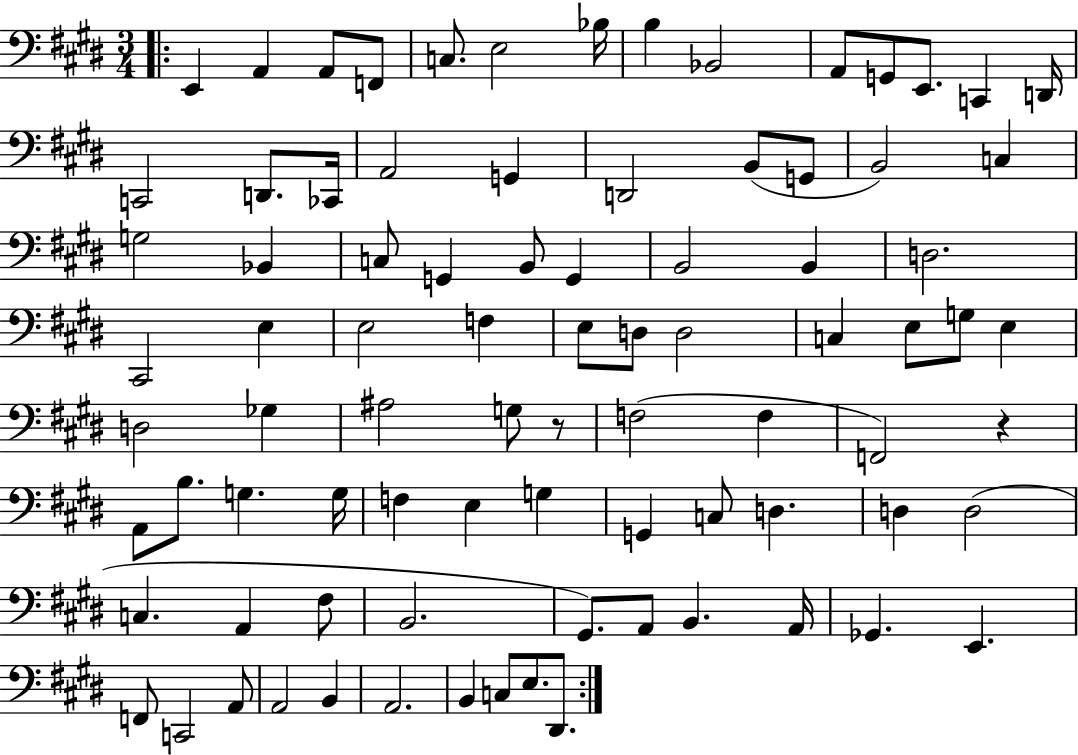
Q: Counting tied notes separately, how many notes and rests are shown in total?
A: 85